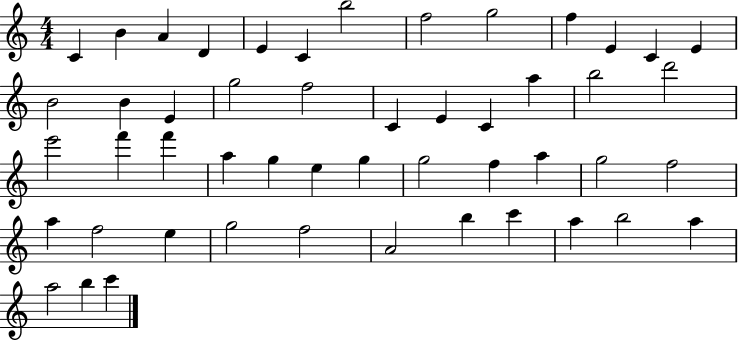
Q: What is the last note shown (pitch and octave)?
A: C6